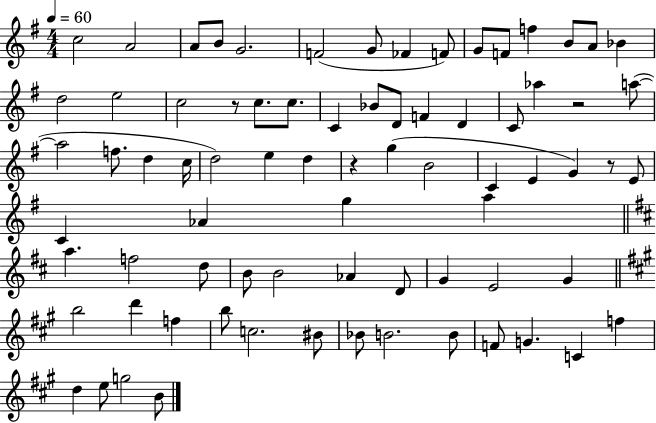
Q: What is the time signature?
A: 4/4